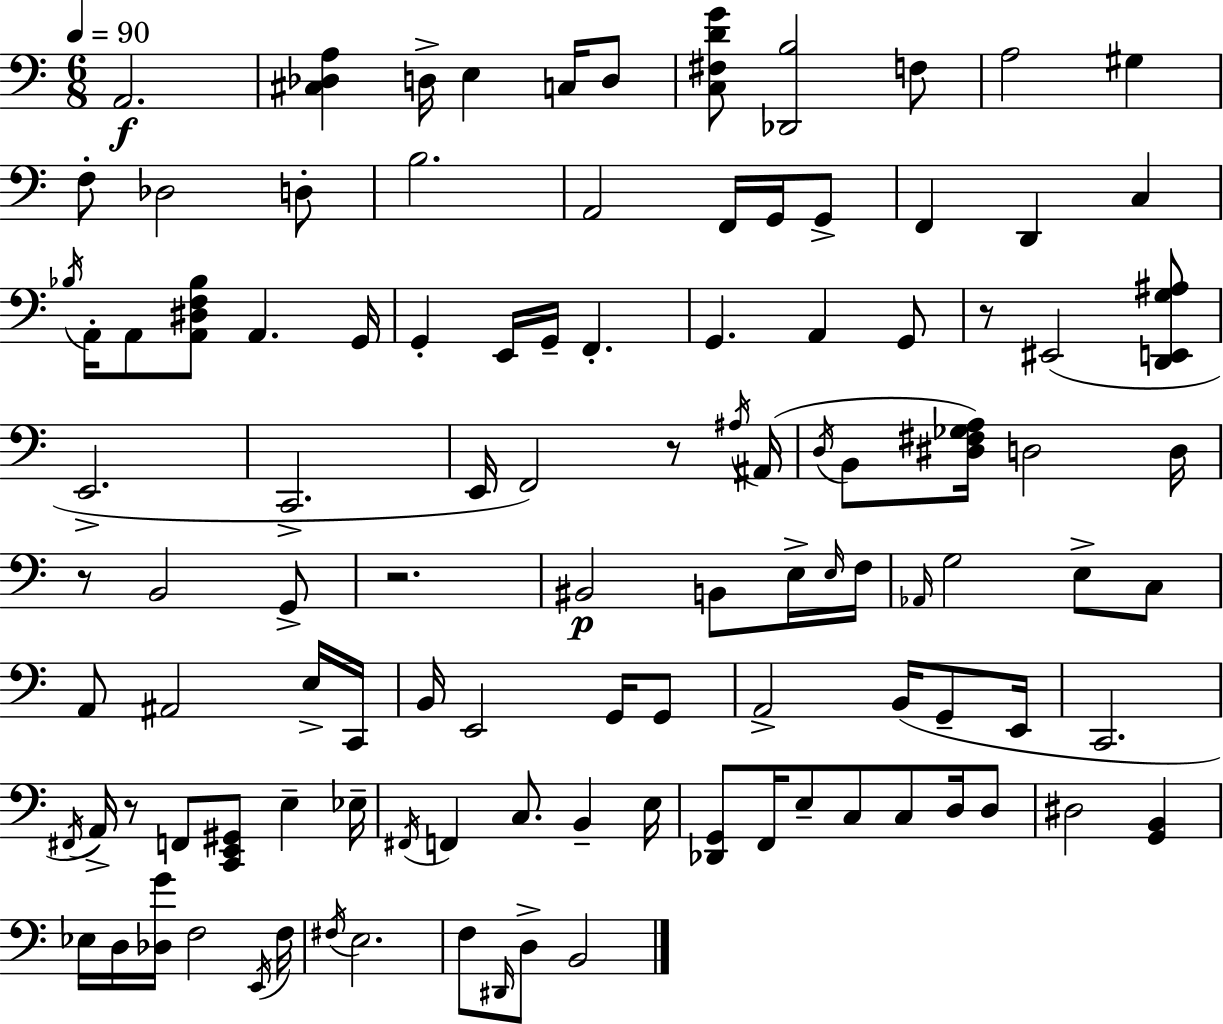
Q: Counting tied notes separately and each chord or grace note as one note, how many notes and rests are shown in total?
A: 109